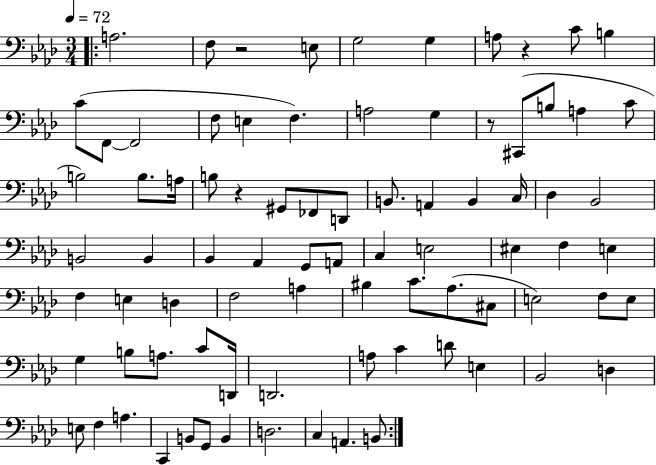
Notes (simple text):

A3/h. F3/e R/h E3/e G3/h G3/q A3/e R/q C4/e B3/q C4/e F2/e F2/h F3/e E3/q F3/q. A3/h G3/q R/e C#2/e B3/e A3/q C4/e B3/h B3/e. A3/s B3/e R/q G#2/e Fb2/e D2/e B2/e. A2/q B2/q C3/s Db3/q Bb2/h B2/h B2/q Bb2/q Ab2/q G2/e A2/e C3/q E3/h E#3/q F3/q E3/q F3/q E3/q D3/q F3/h A3/q B#3/q C4/e. Ab3/e. C#3/e E3/h F3/e E3/e G3/q B3/e A3/e. C4/e D2/s D2/h. A3/e C4/q D4/e E3/q Bb2/h D3/q E3/e F3/q A3/q. C2/q B2/e G2/e B2/q D3/h. C3/q A2/q. B2/e